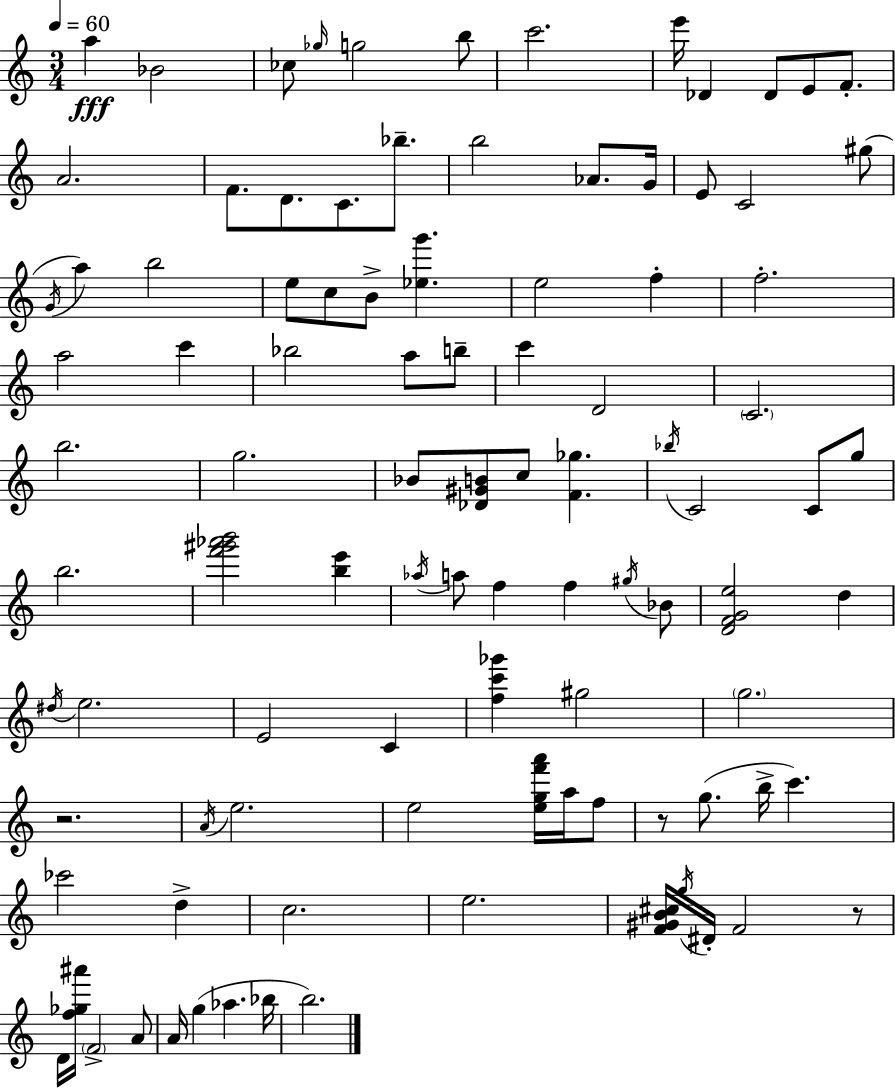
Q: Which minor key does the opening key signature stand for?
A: A minor